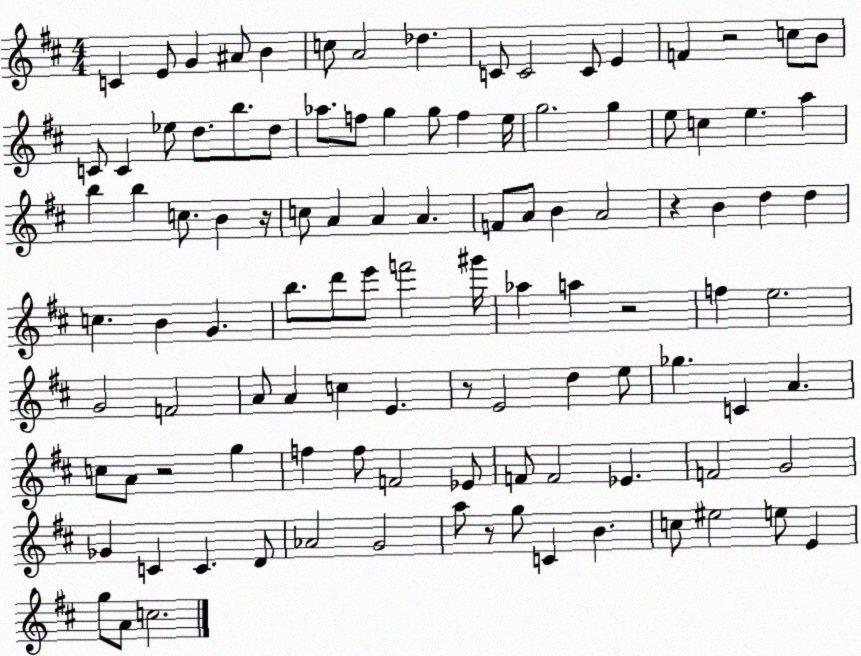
X:1
T:
M:4/4
L:1/8
K:D
=C2 E G2 ^A B2 | =c A4 _d3 | =C =C4 =C E2 | =F2 z4 =c B |
=C =C2 _e d3/2 b3/2 d | _a3/2 =f g2 g =f2 e/2 | g6 g2 | e =c2 e3 a2 |
b2 b2 =c3/2 B2 z/2 | =c A2 A2 A3 | =F A B2 A4 | z2 B2 d2 d2 |
=c3 B2 G3 | b3/2 d' e' =f'4 ^g'/2 | _a2 =a2 z4 | =f2 e6 |
G4 =F4 | A A2 =c2 E3 | z E4 d2 e | _g3 =C2 A3 |
=c A z4 g2 | =f2 =f =F4 _E | =F =F4 _E3 | =F4 G4 |
_G2 =C2 =C3 D | _A4 G4 | a z g =C2 B3 | =c ^e4 =e =E2 |
g A =c6 |]